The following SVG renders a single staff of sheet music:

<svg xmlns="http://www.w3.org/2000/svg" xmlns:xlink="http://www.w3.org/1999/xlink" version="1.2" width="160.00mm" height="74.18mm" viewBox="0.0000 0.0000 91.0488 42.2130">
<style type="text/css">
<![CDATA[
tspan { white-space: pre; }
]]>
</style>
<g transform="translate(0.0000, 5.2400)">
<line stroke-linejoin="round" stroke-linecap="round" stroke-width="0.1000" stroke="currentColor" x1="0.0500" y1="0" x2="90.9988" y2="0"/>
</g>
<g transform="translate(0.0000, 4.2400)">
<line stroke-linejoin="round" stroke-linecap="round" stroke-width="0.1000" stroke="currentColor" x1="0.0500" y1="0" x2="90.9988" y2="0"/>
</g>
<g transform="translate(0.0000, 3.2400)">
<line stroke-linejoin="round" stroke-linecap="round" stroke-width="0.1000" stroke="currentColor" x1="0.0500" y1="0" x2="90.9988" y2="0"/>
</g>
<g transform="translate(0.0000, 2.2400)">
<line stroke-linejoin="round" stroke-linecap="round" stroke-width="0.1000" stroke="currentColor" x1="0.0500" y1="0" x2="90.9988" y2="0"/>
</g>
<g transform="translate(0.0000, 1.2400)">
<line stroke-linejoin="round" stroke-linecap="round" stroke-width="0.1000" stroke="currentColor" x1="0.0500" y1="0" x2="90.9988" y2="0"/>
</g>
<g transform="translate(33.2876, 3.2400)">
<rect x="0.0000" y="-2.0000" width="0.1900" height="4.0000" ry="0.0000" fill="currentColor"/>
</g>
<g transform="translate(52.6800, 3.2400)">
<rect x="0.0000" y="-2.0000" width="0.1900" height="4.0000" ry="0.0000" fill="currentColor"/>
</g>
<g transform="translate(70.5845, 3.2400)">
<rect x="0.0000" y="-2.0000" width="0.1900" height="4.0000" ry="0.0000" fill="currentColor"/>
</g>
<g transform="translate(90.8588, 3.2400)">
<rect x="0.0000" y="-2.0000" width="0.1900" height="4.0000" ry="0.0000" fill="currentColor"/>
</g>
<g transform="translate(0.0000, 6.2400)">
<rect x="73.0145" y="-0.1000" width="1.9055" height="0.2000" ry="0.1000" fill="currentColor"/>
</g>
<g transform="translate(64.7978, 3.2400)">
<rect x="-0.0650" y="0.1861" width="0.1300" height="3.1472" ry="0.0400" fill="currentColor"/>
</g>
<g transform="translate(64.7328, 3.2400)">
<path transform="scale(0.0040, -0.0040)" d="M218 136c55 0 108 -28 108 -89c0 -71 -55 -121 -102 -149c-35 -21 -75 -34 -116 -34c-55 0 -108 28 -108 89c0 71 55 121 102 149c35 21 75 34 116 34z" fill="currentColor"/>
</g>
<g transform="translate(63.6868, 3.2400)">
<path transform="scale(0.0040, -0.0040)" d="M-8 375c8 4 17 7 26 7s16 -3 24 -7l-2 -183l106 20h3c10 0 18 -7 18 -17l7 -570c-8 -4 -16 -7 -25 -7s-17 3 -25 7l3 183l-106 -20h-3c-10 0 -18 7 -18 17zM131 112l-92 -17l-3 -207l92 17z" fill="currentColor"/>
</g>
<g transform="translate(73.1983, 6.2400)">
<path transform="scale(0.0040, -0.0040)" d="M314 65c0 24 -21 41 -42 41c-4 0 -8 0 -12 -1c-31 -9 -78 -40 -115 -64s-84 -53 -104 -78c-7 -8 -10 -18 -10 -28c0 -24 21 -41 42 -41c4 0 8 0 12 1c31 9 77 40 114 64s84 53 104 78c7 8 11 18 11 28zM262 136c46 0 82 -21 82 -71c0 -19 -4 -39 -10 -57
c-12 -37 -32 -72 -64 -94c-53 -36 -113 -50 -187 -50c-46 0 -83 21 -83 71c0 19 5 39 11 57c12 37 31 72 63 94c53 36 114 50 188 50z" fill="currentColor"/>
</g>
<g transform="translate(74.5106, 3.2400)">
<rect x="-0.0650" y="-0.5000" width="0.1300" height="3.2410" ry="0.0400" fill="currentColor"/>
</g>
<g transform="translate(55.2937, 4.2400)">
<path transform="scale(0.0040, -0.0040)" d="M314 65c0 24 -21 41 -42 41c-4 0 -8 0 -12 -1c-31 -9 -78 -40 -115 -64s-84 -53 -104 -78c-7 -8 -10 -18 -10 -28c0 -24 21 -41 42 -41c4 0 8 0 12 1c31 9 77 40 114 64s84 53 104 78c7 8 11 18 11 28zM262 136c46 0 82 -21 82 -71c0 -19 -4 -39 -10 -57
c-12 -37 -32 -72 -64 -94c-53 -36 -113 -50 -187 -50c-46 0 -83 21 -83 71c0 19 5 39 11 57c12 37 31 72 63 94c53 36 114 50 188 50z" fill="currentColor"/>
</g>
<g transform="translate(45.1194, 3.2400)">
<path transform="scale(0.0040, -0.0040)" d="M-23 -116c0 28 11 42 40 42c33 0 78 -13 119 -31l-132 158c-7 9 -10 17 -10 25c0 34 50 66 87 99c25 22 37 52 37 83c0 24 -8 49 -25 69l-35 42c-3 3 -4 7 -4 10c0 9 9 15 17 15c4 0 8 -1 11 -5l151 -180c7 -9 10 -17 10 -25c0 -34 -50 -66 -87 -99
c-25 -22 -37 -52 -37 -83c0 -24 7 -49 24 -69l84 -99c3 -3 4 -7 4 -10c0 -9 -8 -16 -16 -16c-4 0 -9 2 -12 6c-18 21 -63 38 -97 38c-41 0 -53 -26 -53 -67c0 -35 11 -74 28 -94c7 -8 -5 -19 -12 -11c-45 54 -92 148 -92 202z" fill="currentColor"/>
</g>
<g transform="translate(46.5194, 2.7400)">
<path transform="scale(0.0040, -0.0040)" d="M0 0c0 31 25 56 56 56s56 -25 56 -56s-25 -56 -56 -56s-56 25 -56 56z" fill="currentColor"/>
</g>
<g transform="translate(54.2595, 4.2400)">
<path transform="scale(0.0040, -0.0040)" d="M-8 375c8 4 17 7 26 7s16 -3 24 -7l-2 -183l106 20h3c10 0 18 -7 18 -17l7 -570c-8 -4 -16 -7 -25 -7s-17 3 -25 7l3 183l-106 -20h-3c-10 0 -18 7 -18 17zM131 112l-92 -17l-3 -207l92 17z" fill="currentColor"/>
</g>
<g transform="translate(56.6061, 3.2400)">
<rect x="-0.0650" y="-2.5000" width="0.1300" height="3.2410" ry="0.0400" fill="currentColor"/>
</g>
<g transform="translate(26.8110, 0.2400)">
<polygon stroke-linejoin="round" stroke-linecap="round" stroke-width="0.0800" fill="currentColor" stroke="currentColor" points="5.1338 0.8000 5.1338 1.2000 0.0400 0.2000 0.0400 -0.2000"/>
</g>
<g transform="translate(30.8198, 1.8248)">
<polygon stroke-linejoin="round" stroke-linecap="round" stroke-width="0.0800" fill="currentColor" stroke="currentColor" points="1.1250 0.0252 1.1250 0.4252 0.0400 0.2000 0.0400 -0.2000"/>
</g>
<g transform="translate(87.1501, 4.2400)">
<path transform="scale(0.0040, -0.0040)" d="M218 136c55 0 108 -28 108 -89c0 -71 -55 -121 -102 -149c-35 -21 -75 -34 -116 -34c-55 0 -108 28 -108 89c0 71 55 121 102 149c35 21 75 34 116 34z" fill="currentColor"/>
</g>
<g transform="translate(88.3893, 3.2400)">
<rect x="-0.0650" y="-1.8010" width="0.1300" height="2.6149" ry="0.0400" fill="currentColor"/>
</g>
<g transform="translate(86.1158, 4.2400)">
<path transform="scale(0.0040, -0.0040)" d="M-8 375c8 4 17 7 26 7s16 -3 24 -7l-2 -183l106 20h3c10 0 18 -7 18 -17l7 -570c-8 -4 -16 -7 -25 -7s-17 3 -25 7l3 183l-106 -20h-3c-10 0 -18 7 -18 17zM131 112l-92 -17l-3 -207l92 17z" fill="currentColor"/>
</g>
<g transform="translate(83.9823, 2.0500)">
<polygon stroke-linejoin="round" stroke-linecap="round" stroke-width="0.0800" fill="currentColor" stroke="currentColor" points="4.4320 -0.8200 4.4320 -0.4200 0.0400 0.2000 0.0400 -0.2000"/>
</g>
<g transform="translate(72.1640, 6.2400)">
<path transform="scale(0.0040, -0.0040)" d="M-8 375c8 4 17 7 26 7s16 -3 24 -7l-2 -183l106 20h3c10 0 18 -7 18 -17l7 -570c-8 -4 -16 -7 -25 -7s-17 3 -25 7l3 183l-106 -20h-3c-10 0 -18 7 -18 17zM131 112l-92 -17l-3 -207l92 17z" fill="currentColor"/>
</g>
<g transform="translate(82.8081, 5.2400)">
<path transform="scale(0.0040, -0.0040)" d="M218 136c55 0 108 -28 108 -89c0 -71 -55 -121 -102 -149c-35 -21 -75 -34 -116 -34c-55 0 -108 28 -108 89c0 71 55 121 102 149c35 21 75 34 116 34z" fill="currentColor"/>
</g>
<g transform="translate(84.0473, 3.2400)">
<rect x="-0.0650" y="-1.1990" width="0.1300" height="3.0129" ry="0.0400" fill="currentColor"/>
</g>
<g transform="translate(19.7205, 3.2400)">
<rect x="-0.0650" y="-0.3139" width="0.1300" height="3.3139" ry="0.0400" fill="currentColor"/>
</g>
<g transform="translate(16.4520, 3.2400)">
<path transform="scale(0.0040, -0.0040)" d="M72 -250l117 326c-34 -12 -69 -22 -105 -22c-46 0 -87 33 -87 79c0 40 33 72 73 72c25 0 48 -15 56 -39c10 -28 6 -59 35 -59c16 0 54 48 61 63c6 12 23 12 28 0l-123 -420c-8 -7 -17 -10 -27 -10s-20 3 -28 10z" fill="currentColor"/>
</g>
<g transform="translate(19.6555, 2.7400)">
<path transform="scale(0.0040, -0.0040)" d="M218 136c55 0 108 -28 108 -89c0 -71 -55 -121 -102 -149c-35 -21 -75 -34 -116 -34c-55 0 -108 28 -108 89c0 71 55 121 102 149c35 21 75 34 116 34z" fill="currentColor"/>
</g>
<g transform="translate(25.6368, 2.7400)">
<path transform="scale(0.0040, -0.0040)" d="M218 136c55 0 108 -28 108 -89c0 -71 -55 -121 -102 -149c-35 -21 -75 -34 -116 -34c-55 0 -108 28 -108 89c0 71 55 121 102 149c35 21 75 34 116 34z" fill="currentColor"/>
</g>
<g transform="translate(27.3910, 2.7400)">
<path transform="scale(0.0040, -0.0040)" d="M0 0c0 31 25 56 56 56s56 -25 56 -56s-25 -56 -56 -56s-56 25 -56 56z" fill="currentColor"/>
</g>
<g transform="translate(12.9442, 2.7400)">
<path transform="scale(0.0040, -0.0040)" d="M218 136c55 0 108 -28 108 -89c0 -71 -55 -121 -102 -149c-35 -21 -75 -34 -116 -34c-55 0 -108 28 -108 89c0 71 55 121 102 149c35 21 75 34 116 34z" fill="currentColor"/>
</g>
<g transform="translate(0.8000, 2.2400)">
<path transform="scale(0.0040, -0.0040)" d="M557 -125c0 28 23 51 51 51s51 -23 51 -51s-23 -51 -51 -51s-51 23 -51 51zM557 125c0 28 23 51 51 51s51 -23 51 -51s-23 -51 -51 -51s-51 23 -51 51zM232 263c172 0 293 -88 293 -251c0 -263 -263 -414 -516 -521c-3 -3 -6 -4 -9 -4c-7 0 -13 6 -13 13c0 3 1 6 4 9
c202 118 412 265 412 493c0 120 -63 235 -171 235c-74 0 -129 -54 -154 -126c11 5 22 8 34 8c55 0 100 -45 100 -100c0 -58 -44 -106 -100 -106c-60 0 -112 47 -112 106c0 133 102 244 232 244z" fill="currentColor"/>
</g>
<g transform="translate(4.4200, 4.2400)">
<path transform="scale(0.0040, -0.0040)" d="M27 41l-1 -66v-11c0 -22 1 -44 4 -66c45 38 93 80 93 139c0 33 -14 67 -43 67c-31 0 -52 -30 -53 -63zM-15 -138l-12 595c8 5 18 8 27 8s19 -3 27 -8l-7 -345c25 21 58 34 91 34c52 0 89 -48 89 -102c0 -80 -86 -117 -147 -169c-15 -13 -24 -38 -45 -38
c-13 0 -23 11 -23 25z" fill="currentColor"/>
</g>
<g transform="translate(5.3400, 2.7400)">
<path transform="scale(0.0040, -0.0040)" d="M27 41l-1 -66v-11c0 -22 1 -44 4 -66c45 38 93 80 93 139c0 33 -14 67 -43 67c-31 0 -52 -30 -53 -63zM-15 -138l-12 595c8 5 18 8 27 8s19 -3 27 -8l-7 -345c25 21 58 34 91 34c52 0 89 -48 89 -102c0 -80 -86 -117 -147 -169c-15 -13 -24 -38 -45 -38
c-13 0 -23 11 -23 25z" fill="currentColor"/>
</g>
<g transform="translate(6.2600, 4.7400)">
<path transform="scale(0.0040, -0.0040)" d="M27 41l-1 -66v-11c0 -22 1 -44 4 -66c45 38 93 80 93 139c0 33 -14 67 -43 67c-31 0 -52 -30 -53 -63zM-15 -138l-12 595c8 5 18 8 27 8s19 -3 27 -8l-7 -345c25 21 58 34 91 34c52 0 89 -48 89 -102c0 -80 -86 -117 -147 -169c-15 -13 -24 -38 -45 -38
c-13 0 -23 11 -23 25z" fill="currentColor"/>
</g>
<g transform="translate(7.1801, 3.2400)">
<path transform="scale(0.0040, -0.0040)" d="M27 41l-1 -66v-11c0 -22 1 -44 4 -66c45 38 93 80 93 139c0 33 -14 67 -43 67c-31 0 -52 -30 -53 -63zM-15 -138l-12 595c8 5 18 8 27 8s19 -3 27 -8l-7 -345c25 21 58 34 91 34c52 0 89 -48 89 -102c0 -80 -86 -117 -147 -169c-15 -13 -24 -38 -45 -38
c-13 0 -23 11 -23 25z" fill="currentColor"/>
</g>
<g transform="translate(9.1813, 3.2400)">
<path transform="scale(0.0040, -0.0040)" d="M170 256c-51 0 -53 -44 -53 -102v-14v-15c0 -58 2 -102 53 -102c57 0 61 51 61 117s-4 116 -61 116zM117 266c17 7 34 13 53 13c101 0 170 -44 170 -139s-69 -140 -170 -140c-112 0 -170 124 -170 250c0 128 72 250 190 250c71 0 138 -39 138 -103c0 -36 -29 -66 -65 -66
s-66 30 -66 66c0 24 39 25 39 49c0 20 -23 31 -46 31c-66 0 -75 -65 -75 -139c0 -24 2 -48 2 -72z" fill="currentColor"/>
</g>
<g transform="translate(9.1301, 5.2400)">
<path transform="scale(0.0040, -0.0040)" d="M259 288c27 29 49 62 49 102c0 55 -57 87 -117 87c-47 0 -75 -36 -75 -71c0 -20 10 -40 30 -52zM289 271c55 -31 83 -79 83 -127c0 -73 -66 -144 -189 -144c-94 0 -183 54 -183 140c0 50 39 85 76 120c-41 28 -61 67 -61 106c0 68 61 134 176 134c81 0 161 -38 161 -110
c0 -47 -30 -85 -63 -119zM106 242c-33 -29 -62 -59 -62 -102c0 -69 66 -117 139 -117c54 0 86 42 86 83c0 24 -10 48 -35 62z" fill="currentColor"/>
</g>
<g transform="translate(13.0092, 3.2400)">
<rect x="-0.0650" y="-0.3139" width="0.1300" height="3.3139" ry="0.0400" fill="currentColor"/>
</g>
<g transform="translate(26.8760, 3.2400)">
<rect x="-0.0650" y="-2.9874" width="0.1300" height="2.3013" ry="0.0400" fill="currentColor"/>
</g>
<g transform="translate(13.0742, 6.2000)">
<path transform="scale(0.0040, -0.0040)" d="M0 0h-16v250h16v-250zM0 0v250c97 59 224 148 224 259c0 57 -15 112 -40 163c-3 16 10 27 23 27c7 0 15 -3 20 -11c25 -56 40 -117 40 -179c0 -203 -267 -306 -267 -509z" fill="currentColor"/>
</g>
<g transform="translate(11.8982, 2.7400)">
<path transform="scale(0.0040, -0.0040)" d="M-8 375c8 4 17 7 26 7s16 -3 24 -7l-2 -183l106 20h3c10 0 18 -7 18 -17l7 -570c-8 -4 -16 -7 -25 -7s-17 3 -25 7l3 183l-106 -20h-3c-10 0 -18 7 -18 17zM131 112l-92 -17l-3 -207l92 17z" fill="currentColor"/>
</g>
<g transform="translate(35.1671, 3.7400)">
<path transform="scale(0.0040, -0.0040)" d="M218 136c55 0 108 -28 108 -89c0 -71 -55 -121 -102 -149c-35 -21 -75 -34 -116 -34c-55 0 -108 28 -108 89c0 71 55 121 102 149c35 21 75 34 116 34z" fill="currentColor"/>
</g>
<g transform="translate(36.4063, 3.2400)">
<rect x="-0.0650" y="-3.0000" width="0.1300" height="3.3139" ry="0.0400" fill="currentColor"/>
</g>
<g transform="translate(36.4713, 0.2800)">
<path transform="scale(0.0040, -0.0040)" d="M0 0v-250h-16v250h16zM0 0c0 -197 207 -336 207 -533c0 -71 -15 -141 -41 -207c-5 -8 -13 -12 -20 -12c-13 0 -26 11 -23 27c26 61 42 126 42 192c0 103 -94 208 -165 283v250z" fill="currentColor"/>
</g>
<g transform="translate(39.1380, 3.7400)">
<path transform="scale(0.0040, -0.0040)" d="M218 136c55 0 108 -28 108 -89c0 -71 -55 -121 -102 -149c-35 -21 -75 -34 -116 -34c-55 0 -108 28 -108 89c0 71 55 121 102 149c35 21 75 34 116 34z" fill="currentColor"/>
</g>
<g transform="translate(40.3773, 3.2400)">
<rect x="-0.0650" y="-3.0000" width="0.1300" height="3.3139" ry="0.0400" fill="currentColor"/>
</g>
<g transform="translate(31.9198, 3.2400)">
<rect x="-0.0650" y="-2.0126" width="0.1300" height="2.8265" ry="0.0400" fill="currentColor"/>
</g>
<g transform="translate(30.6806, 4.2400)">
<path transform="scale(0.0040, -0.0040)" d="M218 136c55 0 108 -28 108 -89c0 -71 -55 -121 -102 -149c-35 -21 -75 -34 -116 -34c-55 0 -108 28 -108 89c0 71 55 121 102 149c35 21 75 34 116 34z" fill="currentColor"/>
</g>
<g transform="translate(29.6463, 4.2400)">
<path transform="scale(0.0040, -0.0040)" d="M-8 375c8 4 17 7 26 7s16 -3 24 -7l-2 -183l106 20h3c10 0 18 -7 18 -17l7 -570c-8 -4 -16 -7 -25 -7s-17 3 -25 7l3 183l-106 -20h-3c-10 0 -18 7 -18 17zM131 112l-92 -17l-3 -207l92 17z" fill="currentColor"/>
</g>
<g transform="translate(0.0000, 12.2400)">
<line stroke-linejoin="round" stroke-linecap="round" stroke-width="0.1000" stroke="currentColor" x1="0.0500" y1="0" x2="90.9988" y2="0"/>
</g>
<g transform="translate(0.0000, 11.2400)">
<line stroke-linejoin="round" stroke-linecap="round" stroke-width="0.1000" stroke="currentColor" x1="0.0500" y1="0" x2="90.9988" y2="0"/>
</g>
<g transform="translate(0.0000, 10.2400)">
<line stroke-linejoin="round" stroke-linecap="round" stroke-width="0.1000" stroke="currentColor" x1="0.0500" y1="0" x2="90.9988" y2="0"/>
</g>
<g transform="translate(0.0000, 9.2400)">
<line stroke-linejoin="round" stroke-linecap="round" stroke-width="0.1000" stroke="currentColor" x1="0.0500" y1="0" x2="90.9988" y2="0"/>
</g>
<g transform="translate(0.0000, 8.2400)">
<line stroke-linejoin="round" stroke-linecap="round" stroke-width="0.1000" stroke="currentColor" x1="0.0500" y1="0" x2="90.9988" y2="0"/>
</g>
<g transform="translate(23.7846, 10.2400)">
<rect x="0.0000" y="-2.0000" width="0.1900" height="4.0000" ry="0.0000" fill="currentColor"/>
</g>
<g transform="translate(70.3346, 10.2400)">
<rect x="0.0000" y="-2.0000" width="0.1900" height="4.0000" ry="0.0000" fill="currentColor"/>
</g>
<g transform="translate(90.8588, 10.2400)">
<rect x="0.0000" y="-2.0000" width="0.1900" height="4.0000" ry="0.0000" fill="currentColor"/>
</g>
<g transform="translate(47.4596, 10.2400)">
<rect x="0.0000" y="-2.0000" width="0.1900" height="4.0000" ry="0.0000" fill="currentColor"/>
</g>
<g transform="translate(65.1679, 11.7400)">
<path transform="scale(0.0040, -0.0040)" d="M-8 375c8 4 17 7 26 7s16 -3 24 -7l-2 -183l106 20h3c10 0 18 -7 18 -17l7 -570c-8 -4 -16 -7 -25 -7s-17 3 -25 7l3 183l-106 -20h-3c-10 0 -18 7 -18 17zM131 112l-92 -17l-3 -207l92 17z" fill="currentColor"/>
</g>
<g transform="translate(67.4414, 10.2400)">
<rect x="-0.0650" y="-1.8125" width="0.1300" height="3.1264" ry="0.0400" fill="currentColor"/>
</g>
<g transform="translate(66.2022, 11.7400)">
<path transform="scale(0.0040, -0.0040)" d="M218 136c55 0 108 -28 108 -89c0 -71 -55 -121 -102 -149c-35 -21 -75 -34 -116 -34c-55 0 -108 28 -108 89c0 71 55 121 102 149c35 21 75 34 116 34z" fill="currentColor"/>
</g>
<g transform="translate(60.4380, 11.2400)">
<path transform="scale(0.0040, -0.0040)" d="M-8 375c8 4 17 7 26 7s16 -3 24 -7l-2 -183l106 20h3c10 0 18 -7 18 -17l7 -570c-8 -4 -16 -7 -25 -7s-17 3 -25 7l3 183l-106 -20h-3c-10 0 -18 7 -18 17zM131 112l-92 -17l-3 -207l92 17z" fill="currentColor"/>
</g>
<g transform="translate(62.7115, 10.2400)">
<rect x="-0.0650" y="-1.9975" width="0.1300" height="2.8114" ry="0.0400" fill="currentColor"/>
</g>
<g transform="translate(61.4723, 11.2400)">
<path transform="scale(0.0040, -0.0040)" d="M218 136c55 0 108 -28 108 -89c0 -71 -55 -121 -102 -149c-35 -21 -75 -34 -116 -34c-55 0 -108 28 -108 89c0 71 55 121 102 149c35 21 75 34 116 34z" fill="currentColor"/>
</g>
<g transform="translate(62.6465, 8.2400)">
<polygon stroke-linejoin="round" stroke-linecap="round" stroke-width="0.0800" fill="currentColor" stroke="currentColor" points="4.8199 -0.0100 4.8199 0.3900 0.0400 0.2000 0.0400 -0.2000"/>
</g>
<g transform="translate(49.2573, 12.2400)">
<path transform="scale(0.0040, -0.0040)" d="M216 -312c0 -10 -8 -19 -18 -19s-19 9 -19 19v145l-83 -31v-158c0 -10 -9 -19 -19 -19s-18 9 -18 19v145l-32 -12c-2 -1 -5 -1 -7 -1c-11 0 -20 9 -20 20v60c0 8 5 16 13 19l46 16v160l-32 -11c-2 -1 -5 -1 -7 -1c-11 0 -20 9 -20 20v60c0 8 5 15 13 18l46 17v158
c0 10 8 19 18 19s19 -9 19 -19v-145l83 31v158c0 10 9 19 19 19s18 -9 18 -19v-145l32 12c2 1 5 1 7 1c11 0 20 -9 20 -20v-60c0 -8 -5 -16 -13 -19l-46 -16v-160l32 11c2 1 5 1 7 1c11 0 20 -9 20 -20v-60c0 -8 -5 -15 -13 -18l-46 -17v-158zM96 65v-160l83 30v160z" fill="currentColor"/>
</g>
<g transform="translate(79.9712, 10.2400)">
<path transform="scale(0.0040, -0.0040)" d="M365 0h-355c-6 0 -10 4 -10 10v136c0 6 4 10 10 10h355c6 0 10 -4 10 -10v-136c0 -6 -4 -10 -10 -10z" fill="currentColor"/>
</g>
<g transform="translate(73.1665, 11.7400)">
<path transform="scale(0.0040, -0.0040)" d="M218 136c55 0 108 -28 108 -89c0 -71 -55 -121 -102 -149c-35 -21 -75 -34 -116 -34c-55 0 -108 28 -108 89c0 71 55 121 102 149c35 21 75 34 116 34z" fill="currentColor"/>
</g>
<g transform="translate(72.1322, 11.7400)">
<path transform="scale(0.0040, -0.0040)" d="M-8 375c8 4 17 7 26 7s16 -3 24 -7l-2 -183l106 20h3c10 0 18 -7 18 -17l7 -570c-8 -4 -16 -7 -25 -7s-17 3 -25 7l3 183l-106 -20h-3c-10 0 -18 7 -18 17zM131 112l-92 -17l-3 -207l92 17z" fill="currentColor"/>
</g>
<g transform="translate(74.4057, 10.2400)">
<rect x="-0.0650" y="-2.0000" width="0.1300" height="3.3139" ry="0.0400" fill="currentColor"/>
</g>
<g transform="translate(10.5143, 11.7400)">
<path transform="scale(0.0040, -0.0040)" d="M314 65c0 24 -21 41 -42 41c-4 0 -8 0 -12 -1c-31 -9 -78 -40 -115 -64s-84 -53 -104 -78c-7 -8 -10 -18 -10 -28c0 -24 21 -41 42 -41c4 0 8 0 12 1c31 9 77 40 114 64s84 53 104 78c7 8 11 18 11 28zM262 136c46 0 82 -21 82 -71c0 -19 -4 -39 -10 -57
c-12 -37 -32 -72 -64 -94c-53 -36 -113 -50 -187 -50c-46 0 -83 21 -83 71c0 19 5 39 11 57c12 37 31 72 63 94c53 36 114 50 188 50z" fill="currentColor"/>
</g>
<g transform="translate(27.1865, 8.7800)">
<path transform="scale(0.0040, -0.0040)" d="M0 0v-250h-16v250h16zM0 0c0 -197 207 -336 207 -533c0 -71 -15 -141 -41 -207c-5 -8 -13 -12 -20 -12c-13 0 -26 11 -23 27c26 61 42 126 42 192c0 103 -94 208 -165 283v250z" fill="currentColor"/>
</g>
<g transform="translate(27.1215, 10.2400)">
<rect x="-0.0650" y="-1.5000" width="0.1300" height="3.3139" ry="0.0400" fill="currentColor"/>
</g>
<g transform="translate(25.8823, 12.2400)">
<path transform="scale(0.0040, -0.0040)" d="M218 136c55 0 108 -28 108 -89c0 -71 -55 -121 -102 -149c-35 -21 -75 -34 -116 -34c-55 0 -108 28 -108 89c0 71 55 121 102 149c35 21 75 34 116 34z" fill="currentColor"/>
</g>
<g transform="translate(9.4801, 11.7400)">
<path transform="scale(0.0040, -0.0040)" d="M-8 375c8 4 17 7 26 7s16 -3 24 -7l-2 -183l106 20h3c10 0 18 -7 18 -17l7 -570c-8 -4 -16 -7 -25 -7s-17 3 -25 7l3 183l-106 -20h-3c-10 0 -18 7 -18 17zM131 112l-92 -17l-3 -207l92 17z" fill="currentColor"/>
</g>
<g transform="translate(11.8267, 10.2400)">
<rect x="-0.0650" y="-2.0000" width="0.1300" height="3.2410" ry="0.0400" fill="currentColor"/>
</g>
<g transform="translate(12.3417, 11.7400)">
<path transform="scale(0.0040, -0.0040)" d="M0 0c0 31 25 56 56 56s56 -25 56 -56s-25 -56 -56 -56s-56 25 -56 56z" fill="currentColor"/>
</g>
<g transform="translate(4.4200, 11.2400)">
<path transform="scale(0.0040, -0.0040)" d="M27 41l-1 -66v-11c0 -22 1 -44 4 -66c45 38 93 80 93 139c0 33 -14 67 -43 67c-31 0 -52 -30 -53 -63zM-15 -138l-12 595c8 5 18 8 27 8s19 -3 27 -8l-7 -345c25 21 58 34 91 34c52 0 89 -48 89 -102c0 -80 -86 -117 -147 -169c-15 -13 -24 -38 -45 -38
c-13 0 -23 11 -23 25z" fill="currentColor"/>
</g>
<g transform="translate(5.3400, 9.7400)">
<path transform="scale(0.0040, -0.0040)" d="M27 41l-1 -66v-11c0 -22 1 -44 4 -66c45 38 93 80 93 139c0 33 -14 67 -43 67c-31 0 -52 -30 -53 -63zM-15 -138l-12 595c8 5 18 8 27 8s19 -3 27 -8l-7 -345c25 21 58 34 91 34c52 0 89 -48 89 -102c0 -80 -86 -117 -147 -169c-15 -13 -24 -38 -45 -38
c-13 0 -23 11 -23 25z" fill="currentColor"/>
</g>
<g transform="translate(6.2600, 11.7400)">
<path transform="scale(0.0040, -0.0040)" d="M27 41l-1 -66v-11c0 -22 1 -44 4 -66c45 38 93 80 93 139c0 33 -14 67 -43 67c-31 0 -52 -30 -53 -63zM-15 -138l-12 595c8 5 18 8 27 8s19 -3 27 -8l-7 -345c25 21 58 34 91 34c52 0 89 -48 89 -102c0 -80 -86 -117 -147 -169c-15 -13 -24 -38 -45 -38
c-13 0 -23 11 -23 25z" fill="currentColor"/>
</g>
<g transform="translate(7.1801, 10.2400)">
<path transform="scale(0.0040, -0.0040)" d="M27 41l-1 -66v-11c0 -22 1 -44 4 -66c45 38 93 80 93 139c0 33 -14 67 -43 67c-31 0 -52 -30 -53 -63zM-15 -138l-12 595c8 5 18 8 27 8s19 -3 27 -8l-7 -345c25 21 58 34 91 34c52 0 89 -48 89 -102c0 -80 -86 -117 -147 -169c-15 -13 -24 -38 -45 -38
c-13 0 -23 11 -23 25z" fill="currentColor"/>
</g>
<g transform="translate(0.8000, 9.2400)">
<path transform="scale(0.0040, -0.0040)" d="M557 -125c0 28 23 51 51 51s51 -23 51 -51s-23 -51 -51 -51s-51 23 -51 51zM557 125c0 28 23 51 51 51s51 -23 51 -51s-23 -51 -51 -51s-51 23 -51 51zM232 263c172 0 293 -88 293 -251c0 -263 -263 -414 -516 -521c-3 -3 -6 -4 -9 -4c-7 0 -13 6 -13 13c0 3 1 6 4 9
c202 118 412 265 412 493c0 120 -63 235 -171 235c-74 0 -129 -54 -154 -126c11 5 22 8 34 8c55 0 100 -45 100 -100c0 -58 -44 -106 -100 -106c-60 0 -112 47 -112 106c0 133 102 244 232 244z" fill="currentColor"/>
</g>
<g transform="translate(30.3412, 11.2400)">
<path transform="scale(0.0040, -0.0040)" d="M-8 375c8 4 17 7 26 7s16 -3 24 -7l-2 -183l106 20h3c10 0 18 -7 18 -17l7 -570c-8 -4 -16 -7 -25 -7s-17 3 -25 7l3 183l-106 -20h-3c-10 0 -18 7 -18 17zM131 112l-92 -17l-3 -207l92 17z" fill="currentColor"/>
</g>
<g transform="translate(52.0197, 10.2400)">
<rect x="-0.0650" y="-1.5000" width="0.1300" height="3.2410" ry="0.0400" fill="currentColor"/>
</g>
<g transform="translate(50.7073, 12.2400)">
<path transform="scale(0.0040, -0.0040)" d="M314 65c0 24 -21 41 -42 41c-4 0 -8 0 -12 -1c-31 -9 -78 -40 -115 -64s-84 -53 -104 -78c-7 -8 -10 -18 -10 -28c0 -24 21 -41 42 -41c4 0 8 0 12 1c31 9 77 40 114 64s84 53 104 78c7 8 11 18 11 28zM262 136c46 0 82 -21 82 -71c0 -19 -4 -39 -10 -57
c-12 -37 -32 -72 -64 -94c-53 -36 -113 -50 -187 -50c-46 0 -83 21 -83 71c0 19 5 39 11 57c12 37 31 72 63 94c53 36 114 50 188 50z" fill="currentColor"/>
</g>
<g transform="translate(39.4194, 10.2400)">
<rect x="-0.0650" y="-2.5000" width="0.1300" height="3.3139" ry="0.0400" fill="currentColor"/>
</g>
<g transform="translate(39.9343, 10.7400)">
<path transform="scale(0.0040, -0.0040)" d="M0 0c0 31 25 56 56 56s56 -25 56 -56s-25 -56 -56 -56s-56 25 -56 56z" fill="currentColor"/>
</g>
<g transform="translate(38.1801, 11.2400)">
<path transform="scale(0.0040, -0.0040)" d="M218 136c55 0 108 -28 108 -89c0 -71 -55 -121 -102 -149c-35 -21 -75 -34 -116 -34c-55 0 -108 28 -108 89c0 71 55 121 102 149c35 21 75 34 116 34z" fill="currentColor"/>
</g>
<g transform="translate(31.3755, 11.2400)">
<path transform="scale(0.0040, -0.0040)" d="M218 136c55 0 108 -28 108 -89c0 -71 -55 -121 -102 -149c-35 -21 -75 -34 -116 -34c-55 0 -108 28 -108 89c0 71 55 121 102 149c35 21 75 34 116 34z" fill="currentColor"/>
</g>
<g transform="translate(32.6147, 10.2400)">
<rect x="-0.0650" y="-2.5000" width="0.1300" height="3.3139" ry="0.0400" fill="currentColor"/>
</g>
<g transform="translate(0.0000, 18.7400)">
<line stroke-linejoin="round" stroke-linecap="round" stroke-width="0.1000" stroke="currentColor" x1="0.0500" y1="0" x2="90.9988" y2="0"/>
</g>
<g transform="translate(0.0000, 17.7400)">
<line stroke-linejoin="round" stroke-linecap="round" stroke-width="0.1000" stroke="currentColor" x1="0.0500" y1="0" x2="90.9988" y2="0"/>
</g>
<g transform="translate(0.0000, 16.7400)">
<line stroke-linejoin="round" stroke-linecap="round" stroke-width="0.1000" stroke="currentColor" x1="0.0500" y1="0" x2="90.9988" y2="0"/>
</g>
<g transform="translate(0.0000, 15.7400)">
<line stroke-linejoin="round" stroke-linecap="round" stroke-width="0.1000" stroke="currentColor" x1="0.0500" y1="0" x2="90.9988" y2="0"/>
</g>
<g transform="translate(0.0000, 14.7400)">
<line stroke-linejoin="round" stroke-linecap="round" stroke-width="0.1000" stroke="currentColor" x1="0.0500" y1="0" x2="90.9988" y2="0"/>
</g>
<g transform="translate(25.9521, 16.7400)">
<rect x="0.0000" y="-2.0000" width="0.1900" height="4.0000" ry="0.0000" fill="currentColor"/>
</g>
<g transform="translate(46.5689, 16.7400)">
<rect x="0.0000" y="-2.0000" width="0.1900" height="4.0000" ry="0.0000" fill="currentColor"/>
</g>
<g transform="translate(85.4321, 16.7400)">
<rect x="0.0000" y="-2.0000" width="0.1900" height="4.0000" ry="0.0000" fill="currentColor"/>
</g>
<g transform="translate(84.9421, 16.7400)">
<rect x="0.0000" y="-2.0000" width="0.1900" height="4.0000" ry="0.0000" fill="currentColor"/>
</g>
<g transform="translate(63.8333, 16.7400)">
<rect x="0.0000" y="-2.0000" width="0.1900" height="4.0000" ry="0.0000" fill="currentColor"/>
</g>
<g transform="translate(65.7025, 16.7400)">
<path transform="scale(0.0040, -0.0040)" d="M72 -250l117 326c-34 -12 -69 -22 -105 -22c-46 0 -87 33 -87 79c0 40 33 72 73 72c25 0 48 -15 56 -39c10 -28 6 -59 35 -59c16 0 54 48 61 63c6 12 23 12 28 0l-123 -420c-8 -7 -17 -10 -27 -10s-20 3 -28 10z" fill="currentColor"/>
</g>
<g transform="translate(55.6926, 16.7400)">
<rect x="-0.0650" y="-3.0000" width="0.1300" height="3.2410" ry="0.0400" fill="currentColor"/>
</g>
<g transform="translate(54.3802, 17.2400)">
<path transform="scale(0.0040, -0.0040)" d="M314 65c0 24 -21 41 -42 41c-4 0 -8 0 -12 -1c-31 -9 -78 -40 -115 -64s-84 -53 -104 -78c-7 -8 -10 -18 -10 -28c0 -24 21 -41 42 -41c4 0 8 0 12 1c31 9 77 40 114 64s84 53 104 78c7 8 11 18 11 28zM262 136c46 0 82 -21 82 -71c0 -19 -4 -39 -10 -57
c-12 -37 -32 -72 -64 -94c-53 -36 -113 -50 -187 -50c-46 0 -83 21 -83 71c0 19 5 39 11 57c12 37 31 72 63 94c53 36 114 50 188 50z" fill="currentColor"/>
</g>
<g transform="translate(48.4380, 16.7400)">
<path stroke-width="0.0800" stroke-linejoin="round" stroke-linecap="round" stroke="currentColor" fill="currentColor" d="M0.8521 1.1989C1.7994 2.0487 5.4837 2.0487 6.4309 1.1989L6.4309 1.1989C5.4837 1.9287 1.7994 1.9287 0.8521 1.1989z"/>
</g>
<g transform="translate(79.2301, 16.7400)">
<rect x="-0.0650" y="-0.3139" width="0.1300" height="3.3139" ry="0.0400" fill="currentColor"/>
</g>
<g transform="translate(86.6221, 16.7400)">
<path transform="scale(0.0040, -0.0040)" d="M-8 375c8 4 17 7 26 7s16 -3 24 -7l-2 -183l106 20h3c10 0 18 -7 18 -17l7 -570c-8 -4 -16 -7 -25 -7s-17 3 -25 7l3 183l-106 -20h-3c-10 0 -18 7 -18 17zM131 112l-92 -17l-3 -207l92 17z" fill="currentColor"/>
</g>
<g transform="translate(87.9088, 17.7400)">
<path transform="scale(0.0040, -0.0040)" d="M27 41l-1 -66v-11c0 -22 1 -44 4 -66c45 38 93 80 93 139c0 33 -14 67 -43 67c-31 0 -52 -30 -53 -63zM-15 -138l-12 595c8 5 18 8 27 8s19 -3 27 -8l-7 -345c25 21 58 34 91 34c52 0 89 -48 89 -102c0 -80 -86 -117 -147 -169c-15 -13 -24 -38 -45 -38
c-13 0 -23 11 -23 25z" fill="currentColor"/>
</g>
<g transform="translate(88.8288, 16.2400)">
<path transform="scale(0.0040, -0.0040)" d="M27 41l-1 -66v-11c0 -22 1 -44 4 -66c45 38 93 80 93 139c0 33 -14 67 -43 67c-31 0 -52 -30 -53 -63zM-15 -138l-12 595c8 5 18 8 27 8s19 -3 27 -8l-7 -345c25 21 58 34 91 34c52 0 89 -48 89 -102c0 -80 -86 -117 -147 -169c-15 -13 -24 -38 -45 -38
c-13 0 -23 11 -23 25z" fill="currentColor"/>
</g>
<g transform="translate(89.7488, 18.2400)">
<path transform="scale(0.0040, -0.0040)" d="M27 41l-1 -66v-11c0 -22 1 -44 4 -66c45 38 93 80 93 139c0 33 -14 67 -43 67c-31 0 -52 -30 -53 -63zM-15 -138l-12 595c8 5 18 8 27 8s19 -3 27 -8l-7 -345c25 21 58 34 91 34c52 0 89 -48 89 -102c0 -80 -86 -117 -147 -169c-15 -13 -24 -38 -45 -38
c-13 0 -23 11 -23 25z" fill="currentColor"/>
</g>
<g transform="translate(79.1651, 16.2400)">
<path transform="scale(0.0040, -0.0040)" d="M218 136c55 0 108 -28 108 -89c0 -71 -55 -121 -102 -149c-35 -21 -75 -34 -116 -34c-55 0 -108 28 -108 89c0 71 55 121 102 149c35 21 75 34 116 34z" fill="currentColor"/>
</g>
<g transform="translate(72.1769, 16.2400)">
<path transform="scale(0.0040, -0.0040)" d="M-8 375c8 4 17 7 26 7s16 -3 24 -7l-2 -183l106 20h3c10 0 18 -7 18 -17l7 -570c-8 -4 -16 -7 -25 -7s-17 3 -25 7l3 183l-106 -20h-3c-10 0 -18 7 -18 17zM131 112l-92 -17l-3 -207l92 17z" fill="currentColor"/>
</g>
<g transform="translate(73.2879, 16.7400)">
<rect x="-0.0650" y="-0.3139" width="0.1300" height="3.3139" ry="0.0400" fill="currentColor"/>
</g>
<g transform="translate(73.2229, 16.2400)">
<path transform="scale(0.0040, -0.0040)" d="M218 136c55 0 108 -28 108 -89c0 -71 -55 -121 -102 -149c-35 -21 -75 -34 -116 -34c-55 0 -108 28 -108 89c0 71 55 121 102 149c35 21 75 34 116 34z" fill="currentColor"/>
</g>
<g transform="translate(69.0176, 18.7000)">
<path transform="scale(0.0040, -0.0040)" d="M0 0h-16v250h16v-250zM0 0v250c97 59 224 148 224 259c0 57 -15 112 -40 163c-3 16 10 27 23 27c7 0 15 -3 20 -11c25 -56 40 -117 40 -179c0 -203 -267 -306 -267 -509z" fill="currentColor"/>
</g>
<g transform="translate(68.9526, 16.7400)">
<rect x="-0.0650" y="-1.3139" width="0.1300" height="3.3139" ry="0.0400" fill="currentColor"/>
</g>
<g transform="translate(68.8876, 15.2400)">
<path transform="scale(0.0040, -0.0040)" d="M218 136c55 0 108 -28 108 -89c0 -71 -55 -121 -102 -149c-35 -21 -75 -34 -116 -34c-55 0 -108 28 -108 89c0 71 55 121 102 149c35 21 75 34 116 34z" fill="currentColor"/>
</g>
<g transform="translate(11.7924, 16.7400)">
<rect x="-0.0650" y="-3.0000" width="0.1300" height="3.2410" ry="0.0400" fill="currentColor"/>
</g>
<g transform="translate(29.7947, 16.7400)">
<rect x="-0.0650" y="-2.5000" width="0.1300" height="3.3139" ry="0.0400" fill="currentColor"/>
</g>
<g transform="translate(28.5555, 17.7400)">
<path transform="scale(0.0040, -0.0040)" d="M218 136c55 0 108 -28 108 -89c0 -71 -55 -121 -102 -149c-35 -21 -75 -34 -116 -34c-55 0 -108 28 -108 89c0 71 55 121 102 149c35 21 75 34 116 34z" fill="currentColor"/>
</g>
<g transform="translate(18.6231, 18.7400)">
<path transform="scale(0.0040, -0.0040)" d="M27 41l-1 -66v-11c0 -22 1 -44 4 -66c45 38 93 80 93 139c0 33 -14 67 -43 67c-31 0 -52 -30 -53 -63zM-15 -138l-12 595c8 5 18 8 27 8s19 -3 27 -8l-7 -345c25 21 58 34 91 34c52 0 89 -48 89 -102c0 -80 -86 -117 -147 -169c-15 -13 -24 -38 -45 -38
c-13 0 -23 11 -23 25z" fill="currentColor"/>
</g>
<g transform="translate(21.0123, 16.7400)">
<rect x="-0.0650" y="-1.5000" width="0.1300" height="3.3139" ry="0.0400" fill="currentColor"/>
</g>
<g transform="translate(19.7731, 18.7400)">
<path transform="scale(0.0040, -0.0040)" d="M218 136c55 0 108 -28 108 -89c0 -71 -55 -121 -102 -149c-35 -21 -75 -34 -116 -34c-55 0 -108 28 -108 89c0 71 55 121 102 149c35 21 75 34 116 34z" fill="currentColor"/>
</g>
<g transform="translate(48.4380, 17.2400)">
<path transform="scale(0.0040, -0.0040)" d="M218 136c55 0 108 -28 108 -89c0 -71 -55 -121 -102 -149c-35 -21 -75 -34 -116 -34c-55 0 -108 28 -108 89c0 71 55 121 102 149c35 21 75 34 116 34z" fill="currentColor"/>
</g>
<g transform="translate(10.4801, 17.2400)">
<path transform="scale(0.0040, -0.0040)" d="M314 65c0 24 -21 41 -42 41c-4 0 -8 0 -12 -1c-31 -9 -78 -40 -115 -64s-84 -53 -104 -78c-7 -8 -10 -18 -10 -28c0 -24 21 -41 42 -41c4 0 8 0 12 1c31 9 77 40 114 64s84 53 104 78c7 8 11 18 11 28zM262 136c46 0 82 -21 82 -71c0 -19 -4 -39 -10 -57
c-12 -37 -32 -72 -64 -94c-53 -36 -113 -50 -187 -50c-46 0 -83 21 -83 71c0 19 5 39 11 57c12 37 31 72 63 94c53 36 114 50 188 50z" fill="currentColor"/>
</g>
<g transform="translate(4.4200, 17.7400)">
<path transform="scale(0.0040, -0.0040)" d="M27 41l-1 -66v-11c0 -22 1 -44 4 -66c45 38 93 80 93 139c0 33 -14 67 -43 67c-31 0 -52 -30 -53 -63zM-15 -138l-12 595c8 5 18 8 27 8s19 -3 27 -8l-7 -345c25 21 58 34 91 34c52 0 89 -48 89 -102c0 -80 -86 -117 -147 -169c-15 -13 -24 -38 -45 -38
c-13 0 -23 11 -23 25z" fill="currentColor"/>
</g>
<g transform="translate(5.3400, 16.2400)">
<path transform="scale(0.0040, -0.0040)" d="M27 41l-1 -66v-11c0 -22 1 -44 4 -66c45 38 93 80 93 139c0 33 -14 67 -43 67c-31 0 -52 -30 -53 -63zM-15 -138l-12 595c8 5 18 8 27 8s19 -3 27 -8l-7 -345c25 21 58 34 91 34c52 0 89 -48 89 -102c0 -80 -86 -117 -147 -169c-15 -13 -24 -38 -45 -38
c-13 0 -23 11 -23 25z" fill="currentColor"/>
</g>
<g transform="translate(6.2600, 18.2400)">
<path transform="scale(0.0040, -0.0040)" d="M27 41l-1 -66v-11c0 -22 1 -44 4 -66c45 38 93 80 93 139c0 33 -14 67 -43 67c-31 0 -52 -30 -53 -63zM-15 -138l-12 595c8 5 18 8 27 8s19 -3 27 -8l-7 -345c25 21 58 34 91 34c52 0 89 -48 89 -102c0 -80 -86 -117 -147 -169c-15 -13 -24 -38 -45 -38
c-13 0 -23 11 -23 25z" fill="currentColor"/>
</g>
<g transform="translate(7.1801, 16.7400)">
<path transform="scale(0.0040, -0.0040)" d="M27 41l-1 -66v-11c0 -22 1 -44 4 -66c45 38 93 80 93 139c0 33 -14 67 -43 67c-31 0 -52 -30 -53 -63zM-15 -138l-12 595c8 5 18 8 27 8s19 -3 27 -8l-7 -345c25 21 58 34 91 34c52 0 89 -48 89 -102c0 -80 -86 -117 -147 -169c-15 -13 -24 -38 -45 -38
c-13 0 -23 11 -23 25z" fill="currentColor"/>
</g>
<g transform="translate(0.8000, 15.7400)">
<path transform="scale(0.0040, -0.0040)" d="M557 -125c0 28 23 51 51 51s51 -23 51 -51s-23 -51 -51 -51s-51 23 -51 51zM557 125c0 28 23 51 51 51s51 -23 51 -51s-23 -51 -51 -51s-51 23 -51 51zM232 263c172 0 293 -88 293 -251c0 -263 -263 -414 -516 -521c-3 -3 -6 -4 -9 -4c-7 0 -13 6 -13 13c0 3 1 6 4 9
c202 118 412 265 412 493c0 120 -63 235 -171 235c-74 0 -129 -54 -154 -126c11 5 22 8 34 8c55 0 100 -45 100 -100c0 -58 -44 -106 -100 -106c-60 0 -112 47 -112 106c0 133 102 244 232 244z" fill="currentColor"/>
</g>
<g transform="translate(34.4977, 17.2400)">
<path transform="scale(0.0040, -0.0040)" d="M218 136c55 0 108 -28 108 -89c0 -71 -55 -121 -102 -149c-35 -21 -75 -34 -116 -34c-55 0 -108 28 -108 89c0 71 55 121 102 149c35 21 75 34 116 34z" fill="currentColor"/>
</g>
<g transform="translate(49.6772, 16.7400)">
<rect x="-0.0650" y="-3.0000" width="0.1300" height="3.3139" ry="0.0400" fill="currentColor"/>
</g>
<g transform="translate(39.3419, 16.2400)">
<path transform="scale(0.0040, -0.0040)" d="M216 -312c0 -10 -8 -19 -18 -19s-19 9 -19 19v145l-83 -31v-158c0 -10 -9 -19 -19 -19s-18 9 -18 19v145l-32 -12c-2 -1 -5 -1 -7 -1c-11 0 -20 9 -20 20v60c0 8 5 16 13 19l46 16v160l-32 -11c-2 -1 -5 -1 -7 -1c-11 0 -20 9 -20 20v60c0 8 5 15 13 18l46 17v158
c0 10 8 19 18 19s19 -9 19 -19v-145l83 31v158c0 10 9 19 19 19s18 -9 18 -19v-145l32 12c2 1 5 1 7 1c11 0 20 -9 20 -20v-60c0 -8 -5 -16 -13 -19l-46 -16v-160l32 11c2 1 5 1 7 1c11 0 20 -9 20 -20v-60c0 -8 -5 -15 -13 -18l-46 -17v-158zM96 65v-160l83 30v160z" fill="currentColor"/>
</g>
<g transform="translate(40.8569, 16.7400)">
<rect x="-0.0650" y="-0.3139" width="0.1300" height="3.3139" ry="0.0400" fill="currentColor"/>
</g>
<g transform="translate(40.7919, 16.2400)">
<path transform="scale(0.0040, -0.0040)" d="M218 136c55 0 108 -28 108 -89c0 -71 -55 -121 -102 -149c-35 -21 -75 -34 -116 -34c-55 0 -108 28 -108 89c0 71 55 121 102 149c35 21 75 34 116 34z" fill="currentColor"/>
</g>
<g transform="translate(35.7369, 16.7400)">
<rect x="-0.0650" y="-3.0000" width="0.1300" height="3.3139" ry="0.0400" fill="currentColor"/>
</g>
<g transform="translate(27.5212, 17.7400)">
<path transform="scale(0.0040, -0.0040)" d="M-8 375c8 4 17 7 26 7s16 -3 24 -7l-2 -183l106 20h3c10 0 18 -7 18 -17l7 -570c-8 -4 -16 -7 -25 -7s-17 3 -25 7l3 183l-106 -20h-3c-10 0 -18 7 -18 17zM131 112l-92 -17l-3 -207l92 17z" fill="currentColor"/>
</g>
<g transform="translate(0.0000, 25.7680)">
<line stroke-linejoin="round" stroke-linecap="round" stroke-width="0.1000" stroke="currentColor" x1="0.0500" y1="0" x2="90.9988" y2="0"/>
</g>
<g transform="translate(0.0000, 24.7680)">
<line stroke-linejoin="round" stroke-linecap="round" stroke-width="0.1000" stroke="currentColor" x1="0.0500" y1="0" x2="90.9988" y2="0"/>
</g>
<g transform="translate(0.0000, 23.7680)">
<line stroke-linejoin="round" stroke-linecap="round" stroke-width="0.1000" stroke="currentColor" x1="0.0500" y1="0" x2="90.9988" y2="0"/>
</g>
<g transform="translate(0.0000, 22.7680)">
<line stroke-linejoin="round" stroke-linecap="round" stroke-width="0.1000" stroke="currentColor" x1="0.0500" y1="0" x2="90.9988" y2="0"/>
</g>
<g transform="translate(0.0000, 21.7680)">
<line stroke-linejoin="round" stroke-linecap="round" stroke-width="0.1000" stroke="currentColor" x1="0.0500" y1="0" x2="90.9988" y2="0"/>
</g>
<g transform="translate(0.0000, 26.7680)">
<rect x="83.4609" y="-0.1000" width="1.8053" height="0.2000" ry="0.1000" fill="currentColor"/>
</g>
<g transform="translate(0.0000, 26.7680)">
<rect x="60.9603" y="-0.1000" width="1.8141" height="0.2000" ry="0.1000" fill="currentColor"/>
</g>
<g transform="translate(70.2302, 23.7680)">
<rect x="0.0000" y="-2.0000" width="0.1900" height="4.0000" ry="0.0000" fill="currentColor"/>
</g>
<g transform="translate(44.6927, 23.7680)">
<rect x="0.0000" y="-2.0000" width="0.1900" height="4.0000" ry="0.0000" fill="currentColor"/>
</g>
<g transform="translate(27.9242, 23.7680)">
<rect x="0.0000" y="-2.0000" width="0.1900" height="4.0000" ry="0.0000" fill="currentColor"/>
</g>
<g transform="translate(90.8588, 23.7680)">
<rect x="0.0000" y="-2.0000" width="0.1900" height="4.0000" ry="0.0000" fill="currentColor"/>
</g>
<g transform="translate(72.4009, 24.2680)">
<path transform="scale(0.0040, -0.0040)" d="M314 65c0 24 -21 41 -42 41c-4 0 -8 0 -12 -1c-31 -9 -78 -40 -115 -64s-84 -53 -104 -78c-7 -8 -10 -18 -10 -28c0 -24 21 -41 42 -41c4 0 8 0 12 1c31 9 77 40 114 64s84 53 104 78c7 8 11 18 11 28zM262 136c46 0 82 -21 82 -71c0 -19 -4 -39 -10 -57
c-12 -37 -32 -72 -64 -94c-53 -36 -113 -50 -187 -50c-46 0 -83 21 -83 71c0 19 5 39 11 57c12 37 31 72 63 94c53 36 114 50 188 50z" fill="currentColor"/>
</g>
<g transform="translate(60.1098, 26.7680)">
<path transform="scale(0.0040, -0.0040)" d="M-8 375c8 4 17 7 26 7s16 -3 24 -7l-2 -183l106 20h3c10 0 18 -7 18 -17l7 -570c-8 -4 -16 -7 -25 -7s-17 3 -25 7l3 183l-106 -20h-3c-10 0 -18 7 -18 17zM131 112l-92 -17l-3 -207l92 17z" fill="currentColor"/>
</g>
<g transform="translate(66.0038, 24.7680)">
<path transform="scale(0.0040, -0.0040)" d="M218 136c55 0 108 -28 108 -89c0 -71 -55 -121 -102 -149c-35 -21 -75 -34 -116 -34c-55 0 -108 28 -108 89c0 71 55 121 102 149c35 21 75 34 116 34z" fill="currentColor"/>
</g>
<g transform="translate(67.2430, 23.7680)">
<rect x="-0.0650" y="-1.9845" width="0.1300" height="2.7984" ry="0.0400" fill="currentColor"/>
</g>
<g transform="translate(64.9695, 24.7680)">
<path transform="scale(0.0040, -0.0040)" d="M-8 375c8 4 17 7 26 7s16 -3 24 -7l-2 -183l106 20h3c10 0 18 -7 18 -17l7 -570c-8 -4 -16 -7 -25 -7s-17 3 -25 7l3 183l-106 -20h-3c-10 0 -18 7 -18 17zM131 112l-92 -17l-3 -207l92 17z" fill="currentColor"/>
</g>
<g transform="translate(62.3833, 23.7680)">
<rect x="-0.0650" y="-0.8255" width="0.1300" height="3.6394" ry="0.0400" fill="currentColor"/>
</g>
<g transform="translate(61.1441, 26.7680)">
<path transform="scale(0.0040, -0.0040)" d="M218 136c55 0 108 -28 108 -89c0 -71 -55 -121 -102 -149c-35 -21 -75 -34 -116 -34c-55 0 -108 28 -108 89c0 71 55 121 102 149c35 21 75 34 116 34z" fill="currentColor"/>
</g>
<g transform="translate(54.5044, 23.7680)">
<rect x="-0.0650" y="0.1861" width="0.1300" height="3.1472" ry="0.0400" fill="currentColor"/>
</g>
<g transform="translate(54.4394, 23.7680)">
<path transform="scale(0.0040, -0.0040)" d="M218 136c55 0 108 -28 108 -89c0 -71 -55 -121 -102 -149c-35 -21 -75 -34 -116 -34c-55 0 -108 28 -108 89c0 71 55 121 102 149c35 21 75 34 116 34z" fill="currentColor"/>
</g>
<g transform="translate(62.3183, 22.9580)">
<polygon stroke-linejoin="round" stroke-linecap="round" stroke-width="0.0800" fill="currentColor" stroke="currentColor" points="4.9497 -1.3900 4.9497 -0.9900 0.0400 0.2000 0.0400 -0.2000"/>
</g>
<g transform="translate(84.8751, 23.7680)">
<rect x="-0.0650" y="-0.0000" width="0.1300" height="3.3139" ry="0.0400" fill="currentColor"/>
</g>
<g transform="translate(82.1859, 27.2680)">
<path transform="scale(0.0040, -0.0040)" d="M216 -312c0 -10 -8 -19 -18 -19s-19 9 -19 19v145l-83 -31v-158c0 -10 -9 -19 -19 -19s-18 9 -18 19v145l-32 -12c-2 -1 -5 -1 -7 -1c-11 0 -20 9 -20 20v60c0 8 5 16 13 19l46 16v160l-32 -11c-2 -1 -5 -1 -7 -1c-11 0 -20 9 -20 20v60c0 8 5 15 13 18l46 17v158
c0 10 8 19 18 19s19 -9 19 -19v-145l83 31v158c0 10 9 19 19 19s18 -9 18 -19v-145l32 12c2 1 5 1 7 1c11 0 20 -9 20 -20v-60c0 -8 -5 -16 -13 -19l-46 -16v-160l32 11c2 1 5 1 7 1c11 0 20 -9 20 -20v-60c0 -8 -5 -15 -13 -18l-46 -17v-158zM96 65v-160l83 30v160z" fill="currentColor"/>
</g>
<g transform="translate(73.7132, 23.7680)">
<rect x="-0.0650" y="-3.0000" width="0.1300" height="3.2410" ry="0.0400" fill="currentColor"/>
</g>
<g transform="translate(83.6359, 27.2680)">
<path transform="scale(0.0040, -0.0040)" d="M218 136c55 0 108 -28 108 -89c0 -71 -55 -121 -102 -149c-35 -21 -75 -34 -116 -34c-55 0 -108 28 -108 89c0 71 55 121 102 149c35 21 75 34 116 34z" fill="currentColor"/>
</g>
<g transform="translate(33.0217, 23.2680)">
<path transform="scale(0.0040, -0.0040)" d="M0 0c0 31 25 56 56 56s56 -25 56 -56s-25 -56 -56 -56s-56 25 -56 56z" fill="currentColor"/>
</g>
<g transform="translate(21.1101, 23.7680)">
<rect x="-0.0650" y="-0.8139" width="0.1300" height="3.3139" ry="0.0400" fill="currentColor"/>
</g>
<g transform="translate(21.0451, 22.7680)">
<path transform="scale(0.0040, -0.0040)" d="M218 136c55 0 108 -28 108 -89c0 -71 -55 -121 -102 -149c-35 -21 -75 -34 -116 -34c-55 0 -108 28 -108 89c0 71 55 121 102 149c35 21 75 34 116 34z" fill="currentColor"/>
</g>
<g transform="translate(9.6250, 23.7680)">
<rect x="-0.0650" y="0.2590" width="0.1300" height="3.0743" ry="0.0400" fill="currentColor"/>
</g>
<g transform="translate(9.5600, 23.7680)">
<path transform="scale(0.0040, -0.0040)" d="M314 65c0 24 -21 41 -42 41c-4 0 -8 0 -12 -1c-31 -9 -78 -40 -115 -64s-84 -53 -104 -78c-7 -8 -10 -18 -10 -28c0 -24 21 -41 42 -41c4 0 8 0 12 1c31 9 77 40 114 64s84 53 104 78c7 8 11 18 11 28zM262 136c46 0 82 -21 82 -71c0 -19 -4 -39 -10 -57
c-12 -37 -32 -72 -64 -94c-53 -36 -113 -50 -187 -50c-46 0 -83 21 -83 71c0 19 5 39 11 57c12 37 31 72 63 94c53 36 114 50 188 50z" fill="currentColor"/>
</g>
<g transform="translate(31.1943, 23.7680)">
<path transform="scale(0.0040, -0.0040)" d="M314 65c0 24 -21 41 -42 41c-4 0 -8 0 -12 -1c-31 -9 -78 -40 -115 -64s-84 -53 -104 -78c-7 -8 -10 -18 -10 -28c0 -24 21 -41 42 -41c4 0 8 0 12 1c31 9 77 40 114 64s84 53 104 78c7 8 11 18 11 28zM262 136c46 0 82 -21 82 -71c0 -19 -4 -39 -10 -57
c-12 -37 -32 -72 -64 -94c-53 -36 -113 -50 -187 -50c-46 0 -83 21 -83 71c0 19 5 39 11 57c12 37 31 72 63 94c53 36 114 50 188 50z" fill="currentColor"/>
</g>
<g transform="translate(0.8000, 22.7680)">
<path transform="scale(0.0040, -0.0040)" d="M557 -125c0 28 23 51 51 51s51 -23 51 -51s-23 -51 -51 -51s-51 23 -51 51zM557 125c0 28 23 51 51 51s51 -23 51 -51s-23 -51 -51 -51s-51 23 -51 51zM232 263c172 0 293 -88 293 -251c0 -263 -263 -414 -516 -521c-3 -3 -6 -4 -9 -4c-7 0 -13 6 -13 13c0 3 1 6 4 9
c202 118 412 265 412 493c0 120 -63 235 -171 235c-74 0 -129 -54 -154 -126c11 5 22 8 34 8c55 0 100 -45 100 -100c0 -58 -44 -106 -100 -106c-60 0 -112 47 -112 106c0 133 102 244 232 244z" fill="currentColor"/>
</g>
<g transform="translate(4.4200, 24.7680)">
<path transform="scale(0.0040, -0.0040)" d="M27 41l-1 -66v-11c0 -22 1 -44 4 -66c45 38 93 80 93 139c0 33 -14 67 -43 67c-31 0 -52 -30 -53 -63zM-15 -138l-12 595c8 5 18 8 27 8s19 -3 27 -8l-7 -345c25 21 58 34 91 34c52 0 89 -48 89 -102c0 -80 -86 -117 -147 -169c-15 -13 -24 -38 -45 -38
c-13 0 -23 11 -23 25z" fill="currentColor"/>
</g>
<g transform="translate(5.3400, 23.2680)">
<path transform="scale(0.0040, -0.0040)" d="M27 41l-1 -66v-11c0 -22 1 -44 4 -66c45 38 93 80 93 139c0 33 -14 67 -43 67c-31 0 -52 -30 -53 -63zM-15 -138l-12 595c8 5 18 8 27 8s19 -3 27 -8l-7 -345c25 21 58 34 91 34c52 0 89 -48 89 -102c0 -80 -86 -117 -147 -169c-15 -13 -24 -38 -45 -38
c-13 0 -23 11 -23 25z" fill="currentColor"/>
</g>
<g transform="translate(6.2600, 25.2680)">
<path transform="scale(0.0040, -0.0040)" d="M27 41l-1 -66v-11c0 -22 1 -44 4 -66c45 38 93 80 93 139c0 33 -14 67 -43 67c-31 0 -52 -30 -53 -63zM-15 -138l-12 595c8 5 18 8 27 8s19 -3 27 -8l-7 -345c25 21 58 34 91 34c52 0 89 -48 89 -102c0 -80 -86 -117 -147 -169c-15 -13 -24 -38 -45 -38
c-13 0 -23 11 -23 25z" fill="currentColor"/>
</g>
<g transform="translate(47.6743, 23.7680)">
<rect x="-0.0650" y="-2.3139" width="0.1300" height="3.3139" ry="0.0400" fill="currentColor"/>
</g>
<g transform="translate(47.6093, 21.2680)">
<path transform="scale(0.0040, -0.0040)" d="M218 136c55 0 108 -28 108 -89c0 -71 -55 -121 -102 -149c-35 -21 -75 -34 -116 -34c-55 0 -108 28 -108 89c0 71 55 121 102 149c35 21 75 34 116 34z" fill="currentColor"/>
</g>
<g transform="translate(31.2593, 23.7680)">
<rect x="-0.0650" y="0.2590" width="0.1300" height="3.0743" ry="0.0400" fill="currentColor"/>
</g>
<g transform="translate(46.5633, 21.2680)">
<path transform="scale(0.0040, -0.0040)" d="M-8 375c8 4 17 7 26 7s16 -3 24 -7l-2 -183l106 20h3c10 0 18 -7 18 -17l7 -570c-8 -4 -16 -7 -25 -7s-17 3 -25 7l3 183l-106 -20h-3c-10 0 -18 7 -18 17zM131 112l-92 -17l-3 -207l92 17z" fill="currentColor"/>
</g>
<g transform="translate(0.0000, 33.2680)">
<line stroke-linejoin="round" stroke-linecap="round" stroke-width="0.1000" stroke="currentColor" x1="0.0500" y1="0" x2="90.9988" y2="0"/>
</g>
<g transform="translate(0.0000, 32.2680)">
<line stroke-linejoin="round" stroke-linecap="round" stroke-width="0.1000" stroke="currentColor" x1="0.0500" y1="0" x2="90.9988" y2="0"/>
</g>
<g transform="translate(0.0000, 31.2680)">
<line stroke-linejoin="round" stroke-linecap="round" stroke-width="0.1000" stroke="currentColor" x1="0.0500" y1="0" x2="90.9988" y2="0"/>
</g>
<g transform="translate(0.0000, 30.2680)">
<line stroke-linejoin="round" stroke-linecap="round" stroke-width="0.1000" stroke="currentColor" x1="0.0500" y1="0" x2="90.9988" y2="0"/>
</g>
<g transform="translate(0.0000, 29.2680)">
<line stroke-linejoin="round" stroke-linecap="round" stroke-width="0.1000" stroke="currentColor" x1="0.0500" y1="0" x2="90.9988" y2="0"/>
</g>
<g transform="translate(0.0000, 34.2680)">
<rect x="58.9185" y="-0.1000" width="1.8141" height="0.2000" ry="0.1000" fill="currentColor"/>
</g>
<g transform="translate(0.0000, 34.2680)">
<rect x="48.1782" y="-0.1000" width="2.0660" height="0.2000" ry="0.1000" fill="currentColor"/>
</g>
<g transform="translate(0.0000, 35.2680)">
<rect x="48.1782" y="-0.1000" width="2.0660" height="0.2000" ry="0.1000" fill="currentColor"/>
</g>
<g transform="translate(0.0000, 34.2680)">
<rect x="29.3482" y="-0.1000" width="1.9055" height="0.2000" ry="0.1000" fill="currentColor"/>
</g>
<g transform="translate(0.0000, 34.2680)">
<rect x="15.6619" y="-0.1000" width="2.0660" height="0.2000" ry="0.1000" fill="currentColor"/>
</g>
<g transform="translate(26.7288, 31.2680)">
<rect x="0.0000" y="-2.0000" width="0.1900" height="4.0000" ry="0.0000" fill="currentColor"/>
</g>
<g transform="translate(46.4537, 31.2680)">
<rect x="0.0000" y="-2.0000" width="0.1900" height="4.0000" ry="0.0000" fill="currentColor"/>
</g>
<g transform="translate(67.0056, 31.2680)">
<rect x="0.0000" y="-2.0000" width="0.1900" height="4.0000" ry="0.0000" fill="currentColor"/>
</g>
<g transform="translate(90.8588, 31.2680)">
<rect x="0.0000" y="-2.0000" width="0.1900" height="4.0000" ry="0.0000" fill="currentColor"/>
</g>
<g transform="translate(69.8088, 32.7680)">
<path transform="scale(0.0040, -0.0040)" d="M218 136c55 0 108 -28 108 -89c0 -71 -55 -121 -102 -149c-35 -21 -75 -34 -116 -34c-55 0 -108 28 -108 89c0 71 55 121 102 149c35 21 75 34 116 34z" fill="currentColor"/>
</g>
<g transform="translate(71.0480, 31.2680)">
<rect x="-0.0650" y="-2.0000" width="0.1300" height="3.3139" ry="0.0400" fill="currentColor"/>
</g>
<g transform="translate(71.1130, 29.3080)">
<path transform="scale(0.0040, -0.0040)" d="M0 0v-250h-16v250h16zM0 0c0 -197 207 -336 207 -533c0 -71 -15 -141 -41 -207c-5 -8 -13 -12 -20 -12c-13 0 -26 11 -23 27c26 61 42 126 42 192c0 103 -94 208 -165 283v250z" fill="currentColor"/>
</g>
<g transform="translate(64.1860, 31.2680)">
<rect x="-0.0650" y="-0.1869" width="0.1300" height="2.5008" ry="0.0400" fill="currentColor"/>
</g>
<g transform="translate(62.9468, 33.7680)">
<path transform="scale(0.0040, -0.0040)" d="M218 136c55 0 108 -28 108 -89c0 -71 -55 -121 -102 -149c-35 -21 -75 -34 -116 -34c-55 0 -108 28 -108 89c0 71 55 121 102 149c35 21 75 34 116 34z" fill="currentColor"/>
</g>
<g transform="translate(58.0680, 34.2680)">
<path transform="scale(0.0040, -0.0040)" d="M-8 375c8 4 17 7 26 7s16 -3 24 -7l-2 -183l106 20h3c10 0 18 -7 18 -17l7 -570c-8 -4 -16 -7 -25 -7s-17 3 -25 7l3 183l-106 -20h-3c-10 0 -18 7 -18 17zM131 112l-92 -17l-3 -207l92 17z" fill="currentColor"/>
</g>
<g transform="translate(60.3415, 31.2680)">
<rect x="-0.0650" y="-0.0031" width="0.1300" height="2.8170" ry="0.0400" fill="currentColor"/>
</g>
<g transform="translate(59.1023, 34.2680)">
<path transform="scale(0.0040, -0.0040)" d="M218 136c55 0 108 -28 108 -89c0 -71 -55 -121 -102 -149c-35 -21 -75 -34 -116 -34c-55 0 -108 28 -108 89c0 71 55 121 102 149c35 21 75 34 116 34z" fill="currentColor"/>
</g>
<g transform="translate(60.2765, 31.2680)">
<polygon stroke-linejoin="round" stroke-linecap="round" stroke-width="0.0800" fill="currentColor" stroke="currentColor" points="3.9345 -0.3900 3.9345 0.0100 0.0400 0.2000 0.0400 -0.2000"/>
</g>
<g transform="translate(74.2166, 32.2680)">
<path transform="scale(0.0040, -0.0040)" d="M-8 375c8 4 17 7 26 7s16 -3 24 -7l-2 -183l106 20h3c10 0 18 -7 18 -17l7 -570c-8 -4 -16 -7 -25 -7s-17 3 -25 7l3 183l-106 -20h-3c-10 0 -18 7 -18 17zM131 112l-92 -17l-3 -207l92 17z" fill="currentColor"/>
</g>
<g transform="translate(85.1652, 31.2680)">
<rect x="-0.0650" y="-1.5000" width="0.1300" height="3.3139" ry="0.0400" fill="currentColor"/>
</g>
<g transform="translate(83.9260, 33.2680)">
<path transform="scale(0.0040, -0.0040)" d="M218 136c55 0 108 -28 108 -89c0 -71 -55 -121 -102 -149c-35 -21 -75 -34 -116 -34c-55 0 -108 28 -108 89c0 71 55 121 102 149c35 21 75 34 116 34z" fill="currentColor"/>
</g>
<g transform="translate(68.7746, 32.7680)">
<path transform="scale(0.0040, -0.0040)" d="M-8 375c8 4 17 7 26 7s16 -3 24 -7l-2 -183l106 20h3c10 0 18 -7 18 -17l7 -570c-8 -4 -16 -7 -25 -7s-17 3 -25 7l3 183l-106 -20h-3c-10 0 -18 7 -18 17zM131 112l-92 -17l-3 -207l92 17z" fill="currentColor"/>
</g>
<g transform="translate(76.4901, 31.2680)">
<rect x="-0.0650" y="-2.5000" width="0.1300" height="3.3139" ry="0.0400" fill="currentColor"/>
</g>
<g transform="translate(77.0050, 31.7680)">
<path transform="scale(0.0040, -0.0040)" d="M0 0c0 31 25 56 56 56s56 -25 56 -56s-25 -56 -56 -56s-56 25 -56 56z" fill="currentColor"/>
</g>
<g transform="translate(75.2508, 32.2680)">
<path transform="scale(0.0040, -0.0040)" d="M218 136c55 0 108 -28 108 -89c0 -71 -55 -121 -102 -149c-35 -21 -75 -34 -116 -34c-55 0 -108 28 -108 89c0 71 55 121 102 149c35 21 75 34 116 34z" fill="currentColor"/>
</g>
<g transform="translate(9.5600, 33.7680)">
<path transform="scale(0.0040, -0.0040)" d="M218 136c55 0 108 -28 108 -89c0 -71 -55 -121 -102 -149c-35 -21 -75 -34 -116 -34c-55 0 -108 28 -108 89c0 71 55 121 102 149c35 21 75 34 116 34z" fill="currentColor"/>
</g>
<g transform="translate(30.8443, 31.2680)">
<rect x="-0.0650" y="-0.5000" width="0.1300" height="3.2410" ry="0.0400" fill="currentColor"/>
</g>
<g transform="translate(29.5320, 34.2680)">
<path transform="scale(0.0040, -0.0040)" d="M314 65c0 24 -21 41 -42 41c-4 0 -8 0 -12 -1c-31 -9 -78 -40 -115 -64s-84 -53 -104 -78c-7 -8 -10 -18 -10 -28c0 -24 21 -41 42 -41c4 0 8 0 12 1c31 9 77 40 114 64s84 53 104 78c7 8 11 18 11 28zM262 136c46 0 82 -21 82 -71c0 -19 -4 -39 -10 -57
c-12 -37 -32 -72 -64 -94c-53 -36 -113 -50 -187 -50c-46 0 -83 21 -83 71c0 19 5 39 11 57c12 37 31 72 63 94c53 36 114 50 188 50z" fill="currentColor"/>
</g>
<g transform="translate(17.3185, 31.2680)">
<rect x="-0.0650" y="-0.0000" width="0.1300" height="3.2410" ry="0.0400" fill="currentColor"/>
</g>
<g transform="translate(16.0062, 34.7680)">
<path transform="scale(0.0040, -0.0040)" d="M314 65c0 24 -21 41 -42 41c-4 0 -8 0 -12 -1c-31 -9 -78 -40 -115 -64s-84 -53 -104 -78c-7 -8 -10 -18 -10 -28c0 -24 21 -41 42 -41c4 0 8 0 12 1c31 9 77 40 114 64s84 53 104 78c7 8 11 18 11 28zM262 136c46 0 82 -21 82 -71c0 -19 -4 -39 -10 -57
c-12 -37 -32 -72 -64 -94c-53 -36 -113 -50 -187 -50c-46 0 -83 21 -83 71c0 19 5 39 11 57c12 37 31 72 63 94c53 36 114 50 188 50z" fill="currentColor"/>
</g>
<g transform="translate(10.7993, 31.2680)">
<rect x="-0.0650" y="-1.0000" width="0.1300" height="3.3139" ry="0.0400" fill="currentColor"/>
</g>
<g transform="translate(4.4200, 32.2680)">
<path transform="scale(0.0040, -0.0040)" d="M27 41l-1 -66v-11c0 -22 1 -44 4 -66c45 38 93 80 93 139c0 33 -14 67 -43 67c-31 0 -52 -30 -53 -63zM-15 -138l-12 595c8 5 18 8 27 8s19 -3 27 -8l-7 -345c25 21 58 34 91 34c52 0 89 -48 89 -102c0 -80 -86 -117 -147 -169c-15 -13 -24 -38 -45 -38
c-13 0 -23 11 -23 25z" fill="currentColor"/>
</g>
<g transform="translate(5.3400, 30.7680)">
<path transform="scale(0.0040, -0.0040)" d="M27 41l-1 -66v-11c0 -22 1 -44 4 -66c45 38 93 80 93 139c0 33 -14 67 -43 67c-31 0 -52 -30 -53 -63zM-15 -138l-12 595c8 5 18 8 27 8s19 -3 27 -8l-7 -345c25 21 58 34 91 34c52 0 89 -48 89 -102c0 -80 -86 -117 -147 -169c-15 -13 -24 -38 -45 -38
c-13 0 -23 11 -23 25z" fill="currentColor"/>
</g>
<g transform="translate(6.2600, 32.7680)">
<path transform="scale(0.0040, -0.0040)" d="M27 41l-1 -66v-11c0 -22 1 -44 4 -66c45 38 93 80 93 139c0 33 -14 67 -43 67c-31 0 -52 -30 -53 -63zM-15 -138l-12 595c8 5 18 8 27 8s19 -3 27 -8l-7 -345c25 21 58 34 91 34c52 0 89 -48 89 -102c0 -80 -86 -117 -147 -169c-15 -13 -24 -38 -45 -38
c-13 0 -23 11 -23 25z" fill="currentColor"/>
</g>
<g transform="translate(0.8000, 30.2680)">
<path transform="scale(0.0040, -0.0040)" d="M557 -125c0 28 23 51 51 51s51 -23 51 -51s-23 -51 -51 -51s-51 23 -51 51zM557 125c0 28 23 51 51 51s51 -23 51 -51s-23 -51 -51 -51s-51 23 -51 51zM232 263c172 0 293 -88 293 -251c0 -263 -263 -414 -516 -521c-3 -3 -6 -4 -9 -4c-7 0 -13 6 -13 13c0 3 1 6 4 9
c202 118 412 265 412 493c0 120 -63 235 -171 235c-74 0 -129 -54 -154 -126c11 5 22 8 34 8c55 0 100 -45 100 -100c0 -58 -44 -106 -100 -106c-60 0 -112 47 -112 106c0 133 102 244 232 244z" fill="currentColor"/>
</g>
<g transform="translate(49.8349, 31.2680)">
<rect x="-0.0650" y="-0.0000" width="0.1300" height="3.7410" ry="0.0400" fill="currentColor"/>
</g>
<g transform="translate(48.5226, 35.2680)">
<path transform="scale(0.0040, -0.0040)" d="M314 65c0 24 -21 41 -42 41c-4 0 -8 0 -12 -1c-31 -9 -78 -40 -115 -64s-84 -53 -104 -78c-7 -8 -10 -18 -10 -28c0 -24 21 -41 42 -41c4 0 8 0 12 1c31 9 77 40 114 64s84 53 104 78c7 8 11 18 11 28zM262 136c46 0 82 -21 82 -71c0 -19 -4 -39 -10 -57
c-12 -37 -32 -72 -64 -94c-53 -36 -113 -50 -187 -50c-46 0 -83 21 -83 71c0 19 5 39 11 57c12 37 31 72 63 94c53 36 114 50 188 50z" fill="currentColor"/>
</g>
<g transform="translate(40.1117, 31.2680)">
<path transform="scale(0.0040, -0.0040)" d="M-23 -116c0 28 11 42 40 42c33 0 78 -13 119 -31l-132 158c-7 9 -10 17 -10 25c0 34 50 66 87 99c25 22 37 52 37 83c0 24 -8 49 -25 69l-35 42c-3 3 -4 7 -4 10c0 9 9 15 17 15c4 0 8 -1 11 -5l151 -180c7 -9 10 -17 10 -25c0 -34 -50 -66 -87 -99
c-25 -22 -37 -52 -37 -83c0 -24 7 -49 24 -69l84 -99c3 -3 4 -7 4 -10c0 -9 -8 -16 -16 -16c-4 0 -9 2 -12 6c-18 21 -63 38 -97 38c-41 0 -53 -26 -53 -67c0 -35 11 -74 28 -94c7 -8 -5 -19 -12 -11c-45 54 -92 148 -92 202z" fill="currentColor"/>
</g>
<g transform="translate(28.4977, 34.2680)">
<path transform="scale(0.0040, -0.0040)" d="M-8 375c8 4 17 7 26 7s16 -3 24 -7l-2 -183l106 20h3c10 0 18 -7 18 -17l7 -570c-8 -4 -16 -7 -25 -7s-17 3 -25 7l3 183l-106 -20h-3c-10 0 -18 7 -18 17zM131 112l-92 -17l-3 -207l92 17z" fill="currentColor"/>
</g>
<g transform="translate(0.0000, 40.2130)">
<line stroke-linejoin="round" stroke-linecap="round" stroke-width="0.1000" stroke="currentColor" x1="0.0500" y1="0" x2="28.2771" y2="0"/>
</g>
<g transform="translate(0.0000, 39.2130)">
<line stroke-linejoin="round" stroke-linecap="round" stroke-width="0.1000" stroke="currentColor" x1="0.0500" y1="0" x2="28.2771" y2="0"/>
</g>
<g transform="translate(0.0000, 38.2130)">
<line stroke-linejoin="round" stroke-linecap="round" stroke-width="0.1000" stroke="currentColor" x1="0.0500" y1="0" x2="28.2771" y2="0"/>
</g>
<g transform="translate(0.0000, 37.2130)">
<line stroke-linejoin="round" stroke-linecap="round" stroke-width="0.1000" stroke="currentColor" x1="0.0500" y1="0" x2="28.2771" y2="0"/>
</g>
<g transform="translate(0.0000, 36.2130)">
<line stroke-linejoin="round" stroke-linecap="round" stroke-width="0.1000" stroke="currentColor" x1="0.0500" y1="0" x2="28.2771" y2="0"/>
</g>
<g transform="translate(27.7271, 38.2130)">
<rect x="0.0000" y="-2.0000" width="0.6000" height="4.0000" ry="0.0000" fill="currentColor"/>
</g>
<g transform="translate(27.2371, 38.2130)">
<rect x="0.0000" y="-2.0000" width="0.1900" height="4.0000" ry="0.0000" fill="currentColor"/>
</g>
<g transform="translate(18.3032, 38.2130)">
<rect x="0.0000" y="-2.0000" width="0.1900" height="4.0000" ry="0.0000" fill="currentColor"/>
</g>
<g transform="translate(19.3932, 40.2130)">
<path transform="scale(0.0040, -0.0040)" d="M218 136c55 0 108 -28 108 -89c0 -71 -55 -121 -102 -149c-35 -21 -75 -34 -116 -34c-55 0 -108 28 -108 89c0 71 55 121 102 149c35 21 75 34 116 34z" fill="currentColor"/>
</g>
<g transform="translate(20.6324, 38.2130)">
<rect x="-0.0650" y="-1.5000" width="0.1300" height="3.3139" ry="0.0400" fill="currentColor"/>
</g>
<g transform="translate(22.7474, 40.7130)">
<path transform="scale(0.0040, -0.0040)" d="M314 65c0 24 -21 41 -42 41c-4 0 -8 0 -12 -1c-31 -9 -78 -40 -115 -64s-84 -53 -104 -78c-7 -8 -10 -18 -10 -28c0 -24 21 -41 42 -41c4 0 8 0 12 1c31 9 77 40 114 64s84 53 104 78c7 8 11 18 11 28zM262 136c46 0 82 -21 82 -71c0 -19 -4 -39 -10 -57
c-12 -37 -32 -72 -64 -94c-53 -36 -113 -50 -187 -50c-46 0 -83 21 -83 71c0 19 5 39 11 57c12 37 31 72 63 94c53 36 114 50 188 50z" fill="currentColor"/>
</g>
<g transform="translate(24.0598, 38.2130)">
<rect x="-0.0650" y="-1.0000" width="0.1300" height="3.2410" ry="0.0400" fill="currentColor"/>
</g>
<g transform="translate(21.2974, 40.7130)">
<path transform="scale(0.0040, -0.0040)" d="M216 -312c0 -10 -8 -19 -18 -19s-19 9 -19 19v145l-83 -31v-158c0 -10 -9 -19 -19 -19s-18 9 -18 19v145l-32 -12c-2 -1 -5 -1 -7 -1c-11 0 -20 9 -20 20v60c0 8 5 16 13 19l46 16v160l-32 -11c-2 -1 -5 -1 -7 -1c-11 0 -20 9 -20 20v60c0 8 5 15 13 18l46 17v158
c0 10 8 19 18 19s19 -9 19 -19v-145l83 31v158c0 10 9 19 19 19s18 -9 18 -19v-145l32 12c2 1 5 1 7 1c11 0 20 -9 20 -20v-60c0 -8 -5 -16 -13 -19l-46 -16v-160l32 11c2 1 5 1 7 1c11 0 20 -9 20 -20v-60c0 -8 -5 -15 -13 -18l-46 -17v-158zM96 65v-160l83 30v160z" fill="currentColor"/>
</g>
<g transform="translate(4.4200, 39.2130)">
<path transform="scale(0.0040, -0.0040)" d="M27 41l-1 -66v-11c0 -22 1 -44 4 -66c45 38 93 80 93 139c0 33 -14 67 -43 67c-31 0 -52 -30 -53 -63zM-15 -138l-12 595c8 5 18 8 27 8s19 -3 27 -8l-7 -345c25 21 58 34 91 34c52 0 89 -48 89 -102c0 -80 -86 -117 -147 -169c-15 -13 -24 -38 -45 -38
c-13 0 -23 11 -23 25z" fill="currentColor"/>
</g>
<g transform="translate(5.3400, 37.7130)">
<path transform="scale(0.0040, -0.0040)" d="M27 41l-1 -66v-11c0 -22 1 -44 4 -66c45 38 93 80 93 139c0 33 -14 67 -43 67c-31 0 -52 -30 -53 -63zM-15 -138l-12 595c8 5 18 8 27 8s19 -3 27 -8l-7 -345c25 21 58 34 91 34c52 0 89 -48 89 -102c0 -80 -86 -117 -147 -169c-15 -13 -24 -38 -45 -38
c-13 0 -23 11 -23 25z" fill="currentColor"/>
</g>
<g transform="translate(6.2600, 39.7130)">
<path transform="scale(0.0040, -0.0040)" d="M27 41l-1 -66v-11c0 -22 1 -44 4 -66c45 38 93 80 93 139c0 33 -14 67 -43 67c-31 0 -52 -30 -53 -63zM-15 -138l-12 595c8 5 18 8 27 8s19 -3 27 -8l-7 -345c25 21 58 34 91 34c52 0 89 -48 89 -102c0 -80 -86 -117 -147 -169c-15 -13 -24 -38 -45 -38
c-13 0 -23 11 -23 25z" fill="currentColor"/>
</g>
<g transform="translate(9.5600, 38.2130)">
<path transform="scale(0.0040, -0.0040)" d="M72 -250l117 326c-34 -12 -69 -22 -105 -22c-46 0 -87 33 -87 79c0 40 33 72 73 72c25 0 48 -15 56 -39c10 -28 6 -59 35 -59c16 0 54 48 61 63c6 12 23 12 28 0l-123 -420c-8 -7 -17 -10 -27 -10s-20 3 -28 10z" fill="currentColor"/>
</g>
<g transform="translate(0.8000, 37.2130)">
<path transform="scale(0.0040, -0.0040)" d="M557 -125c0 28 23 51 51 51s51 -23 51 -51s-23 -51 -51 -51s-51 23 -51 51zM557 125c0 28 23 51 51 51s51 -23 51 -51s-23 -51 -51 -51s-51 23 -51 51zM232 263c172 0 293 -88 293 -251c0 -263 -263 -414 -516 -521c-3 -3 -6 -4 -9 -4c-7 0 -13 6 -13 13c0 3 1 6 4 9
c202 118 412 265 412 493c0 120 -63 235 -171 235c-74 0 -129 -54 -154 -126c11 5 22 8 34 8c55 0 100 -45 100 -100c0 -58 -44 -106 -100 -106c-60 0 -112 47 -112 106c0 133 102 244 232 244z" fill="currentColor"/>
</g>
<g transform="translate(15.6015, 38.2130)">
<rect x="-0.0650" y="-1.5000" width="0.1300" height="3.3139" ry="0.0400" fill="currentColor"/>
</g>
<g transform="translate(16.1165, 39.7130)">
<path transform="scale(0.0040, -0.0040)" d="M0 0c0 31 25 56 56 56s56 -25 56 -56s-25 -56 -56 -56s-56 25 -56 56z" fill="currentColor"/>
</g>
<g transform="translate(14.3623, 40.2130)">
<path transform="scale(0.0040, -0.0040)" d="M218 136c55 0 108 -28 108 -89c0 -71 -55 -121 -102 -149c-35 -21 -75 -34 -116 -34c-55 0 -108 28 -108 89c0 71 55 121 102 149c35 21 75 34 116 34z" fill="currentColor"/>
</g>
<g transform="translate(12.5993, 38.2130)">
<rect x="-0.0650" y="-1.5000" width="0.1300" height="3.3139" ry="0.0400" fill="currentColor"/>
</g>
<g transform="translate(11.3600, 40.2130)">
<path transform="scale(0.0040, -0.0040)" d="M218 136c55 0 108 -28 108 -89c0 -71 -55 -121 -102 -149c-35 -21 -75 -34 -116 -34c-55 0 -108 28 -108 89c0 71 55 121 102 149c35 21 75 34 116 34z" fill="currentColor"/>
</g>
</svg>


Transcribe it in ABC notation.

X:1
T:
M:6/8
L:1/8
K:Ab clef=bass
=E, z =E,2 =E,3/2 =B,,/2 | C, C,2 z3 | =B,,4 =D,2 | =E,,4 G,, =B,, |
=A,,6 | G,, =B,,2 =B,,3 | ^G,,4 =B,, =A,, | =A,,2 z4 |
C,4 _G,,2 | =B,,2 C,2 ^E,2 | C,2- C,4 | z G, =E,2 =E,2 ||
K:Cm clef=bass
D,4 F,2 | D,6 | =B,2 D,2 =E,, =B,, | C,4 ^D,,2 |
F,,2 D,,4 | =E,,4 z2 | C,,4 =E,, F,, | =A,, =B,,3 G,,2 |
z G,,2 G,,3 | G,,2 ^F,,4 |]